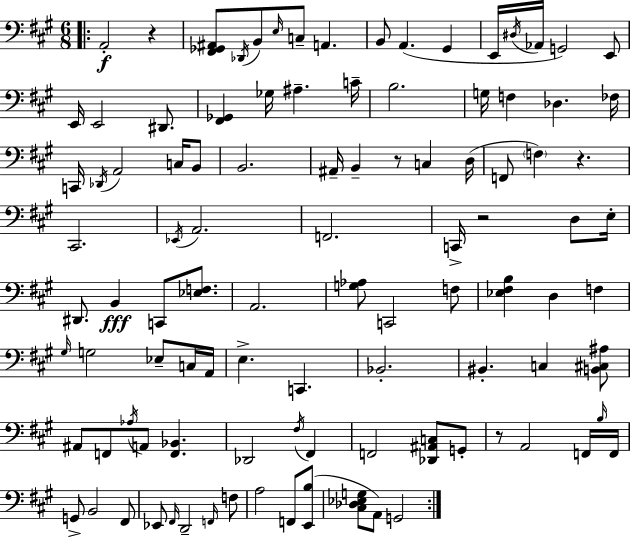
{
  \clef bass
  \numericTimeSignature
  \time 6/8
  \key a \major
  \repeat volta 2 { \bar ".|:" a,2-.\f r4 | <fis, ges, ais,>8 \acciaccatura { des,16 } b,8 \grace { e16 } c8-- a,4. | b,8 a,4.( gis,4 | e,16 \acciaccatura { dis16 } aes,16 g,2) e,8 | \break e,16 e,2 dis,8. | <fis, ges,>4 ges16 ais4.-- c'16-- | b2. | g16 f4 des4. fes16 | \break c,16 \acciaccatura { des,16 } a,2 c16 b,8 | b,2. | ais,16-- b,4-- r8 c4 d16( | f,8 \parenthesize f4) r4. | \break cis,2. | \acciaccatura { ees,16 } a,2. | f,2. | c,16-> r2 d8 e16-. | \break dis,8. b,4\fff c,8 <ees f>8. | a,2. | <g aes>8 c,2 f8 | <ees fis b>4 d4 f4 | \break \grace { gis16 } g2 ees8-- c16 a,16 | e4.-> c,4. | bes,2.-. | bis,4.-. c4 <b, cis ais>8 | \break ais,8 f,8 \acciaccatura { aes16 } a,8 <f, bes,>4. | des,2 \acciaccatura { fis16 } fis,4 | f,2 <des, ais, c>8 g,8-. | r8 a,2 f,16 \grace { b16 } f,16 | \break g,8-> b,2 fis,8 | ees,8 \grace { fis,16 } d,2-- \grace { f,16 } f8 | a2 f,8 <e, b>8( | <cis des ees g>8 a,8) g,2 | \break }
}